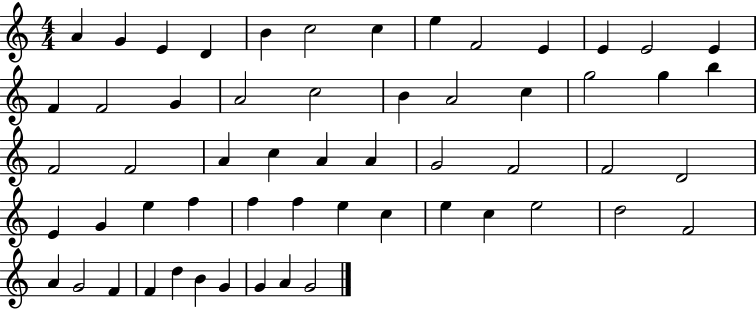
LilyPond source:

{
  \clef treble
  \numericTimeSignature
  \time 4/4
  \key c \major
  a'4 g'4 e'4 d'4 | b'4 c''2 c''4 | e''4 f'2 e'4 | e'4 e'2 e'4 | \break f'4 f'2 g'4 | a'2 c''2 | b'4 a'2 c''4 | g''2 g''4 b''4 | \break f'2 f'2 | a'4 c''4 a'4 a'4 | g'2 f'2 | f'2 d'2 | \break e'4 g'4 e''4 f''4 | f''4 f''4 e''4 c''4 | e''4 c''4 e''2 | d''2 f'2 | \break a'4 g'2 f'4 | f'4 d''4 b'4 g'4 | g'4 a'4 g'2 | \bar "|."
}